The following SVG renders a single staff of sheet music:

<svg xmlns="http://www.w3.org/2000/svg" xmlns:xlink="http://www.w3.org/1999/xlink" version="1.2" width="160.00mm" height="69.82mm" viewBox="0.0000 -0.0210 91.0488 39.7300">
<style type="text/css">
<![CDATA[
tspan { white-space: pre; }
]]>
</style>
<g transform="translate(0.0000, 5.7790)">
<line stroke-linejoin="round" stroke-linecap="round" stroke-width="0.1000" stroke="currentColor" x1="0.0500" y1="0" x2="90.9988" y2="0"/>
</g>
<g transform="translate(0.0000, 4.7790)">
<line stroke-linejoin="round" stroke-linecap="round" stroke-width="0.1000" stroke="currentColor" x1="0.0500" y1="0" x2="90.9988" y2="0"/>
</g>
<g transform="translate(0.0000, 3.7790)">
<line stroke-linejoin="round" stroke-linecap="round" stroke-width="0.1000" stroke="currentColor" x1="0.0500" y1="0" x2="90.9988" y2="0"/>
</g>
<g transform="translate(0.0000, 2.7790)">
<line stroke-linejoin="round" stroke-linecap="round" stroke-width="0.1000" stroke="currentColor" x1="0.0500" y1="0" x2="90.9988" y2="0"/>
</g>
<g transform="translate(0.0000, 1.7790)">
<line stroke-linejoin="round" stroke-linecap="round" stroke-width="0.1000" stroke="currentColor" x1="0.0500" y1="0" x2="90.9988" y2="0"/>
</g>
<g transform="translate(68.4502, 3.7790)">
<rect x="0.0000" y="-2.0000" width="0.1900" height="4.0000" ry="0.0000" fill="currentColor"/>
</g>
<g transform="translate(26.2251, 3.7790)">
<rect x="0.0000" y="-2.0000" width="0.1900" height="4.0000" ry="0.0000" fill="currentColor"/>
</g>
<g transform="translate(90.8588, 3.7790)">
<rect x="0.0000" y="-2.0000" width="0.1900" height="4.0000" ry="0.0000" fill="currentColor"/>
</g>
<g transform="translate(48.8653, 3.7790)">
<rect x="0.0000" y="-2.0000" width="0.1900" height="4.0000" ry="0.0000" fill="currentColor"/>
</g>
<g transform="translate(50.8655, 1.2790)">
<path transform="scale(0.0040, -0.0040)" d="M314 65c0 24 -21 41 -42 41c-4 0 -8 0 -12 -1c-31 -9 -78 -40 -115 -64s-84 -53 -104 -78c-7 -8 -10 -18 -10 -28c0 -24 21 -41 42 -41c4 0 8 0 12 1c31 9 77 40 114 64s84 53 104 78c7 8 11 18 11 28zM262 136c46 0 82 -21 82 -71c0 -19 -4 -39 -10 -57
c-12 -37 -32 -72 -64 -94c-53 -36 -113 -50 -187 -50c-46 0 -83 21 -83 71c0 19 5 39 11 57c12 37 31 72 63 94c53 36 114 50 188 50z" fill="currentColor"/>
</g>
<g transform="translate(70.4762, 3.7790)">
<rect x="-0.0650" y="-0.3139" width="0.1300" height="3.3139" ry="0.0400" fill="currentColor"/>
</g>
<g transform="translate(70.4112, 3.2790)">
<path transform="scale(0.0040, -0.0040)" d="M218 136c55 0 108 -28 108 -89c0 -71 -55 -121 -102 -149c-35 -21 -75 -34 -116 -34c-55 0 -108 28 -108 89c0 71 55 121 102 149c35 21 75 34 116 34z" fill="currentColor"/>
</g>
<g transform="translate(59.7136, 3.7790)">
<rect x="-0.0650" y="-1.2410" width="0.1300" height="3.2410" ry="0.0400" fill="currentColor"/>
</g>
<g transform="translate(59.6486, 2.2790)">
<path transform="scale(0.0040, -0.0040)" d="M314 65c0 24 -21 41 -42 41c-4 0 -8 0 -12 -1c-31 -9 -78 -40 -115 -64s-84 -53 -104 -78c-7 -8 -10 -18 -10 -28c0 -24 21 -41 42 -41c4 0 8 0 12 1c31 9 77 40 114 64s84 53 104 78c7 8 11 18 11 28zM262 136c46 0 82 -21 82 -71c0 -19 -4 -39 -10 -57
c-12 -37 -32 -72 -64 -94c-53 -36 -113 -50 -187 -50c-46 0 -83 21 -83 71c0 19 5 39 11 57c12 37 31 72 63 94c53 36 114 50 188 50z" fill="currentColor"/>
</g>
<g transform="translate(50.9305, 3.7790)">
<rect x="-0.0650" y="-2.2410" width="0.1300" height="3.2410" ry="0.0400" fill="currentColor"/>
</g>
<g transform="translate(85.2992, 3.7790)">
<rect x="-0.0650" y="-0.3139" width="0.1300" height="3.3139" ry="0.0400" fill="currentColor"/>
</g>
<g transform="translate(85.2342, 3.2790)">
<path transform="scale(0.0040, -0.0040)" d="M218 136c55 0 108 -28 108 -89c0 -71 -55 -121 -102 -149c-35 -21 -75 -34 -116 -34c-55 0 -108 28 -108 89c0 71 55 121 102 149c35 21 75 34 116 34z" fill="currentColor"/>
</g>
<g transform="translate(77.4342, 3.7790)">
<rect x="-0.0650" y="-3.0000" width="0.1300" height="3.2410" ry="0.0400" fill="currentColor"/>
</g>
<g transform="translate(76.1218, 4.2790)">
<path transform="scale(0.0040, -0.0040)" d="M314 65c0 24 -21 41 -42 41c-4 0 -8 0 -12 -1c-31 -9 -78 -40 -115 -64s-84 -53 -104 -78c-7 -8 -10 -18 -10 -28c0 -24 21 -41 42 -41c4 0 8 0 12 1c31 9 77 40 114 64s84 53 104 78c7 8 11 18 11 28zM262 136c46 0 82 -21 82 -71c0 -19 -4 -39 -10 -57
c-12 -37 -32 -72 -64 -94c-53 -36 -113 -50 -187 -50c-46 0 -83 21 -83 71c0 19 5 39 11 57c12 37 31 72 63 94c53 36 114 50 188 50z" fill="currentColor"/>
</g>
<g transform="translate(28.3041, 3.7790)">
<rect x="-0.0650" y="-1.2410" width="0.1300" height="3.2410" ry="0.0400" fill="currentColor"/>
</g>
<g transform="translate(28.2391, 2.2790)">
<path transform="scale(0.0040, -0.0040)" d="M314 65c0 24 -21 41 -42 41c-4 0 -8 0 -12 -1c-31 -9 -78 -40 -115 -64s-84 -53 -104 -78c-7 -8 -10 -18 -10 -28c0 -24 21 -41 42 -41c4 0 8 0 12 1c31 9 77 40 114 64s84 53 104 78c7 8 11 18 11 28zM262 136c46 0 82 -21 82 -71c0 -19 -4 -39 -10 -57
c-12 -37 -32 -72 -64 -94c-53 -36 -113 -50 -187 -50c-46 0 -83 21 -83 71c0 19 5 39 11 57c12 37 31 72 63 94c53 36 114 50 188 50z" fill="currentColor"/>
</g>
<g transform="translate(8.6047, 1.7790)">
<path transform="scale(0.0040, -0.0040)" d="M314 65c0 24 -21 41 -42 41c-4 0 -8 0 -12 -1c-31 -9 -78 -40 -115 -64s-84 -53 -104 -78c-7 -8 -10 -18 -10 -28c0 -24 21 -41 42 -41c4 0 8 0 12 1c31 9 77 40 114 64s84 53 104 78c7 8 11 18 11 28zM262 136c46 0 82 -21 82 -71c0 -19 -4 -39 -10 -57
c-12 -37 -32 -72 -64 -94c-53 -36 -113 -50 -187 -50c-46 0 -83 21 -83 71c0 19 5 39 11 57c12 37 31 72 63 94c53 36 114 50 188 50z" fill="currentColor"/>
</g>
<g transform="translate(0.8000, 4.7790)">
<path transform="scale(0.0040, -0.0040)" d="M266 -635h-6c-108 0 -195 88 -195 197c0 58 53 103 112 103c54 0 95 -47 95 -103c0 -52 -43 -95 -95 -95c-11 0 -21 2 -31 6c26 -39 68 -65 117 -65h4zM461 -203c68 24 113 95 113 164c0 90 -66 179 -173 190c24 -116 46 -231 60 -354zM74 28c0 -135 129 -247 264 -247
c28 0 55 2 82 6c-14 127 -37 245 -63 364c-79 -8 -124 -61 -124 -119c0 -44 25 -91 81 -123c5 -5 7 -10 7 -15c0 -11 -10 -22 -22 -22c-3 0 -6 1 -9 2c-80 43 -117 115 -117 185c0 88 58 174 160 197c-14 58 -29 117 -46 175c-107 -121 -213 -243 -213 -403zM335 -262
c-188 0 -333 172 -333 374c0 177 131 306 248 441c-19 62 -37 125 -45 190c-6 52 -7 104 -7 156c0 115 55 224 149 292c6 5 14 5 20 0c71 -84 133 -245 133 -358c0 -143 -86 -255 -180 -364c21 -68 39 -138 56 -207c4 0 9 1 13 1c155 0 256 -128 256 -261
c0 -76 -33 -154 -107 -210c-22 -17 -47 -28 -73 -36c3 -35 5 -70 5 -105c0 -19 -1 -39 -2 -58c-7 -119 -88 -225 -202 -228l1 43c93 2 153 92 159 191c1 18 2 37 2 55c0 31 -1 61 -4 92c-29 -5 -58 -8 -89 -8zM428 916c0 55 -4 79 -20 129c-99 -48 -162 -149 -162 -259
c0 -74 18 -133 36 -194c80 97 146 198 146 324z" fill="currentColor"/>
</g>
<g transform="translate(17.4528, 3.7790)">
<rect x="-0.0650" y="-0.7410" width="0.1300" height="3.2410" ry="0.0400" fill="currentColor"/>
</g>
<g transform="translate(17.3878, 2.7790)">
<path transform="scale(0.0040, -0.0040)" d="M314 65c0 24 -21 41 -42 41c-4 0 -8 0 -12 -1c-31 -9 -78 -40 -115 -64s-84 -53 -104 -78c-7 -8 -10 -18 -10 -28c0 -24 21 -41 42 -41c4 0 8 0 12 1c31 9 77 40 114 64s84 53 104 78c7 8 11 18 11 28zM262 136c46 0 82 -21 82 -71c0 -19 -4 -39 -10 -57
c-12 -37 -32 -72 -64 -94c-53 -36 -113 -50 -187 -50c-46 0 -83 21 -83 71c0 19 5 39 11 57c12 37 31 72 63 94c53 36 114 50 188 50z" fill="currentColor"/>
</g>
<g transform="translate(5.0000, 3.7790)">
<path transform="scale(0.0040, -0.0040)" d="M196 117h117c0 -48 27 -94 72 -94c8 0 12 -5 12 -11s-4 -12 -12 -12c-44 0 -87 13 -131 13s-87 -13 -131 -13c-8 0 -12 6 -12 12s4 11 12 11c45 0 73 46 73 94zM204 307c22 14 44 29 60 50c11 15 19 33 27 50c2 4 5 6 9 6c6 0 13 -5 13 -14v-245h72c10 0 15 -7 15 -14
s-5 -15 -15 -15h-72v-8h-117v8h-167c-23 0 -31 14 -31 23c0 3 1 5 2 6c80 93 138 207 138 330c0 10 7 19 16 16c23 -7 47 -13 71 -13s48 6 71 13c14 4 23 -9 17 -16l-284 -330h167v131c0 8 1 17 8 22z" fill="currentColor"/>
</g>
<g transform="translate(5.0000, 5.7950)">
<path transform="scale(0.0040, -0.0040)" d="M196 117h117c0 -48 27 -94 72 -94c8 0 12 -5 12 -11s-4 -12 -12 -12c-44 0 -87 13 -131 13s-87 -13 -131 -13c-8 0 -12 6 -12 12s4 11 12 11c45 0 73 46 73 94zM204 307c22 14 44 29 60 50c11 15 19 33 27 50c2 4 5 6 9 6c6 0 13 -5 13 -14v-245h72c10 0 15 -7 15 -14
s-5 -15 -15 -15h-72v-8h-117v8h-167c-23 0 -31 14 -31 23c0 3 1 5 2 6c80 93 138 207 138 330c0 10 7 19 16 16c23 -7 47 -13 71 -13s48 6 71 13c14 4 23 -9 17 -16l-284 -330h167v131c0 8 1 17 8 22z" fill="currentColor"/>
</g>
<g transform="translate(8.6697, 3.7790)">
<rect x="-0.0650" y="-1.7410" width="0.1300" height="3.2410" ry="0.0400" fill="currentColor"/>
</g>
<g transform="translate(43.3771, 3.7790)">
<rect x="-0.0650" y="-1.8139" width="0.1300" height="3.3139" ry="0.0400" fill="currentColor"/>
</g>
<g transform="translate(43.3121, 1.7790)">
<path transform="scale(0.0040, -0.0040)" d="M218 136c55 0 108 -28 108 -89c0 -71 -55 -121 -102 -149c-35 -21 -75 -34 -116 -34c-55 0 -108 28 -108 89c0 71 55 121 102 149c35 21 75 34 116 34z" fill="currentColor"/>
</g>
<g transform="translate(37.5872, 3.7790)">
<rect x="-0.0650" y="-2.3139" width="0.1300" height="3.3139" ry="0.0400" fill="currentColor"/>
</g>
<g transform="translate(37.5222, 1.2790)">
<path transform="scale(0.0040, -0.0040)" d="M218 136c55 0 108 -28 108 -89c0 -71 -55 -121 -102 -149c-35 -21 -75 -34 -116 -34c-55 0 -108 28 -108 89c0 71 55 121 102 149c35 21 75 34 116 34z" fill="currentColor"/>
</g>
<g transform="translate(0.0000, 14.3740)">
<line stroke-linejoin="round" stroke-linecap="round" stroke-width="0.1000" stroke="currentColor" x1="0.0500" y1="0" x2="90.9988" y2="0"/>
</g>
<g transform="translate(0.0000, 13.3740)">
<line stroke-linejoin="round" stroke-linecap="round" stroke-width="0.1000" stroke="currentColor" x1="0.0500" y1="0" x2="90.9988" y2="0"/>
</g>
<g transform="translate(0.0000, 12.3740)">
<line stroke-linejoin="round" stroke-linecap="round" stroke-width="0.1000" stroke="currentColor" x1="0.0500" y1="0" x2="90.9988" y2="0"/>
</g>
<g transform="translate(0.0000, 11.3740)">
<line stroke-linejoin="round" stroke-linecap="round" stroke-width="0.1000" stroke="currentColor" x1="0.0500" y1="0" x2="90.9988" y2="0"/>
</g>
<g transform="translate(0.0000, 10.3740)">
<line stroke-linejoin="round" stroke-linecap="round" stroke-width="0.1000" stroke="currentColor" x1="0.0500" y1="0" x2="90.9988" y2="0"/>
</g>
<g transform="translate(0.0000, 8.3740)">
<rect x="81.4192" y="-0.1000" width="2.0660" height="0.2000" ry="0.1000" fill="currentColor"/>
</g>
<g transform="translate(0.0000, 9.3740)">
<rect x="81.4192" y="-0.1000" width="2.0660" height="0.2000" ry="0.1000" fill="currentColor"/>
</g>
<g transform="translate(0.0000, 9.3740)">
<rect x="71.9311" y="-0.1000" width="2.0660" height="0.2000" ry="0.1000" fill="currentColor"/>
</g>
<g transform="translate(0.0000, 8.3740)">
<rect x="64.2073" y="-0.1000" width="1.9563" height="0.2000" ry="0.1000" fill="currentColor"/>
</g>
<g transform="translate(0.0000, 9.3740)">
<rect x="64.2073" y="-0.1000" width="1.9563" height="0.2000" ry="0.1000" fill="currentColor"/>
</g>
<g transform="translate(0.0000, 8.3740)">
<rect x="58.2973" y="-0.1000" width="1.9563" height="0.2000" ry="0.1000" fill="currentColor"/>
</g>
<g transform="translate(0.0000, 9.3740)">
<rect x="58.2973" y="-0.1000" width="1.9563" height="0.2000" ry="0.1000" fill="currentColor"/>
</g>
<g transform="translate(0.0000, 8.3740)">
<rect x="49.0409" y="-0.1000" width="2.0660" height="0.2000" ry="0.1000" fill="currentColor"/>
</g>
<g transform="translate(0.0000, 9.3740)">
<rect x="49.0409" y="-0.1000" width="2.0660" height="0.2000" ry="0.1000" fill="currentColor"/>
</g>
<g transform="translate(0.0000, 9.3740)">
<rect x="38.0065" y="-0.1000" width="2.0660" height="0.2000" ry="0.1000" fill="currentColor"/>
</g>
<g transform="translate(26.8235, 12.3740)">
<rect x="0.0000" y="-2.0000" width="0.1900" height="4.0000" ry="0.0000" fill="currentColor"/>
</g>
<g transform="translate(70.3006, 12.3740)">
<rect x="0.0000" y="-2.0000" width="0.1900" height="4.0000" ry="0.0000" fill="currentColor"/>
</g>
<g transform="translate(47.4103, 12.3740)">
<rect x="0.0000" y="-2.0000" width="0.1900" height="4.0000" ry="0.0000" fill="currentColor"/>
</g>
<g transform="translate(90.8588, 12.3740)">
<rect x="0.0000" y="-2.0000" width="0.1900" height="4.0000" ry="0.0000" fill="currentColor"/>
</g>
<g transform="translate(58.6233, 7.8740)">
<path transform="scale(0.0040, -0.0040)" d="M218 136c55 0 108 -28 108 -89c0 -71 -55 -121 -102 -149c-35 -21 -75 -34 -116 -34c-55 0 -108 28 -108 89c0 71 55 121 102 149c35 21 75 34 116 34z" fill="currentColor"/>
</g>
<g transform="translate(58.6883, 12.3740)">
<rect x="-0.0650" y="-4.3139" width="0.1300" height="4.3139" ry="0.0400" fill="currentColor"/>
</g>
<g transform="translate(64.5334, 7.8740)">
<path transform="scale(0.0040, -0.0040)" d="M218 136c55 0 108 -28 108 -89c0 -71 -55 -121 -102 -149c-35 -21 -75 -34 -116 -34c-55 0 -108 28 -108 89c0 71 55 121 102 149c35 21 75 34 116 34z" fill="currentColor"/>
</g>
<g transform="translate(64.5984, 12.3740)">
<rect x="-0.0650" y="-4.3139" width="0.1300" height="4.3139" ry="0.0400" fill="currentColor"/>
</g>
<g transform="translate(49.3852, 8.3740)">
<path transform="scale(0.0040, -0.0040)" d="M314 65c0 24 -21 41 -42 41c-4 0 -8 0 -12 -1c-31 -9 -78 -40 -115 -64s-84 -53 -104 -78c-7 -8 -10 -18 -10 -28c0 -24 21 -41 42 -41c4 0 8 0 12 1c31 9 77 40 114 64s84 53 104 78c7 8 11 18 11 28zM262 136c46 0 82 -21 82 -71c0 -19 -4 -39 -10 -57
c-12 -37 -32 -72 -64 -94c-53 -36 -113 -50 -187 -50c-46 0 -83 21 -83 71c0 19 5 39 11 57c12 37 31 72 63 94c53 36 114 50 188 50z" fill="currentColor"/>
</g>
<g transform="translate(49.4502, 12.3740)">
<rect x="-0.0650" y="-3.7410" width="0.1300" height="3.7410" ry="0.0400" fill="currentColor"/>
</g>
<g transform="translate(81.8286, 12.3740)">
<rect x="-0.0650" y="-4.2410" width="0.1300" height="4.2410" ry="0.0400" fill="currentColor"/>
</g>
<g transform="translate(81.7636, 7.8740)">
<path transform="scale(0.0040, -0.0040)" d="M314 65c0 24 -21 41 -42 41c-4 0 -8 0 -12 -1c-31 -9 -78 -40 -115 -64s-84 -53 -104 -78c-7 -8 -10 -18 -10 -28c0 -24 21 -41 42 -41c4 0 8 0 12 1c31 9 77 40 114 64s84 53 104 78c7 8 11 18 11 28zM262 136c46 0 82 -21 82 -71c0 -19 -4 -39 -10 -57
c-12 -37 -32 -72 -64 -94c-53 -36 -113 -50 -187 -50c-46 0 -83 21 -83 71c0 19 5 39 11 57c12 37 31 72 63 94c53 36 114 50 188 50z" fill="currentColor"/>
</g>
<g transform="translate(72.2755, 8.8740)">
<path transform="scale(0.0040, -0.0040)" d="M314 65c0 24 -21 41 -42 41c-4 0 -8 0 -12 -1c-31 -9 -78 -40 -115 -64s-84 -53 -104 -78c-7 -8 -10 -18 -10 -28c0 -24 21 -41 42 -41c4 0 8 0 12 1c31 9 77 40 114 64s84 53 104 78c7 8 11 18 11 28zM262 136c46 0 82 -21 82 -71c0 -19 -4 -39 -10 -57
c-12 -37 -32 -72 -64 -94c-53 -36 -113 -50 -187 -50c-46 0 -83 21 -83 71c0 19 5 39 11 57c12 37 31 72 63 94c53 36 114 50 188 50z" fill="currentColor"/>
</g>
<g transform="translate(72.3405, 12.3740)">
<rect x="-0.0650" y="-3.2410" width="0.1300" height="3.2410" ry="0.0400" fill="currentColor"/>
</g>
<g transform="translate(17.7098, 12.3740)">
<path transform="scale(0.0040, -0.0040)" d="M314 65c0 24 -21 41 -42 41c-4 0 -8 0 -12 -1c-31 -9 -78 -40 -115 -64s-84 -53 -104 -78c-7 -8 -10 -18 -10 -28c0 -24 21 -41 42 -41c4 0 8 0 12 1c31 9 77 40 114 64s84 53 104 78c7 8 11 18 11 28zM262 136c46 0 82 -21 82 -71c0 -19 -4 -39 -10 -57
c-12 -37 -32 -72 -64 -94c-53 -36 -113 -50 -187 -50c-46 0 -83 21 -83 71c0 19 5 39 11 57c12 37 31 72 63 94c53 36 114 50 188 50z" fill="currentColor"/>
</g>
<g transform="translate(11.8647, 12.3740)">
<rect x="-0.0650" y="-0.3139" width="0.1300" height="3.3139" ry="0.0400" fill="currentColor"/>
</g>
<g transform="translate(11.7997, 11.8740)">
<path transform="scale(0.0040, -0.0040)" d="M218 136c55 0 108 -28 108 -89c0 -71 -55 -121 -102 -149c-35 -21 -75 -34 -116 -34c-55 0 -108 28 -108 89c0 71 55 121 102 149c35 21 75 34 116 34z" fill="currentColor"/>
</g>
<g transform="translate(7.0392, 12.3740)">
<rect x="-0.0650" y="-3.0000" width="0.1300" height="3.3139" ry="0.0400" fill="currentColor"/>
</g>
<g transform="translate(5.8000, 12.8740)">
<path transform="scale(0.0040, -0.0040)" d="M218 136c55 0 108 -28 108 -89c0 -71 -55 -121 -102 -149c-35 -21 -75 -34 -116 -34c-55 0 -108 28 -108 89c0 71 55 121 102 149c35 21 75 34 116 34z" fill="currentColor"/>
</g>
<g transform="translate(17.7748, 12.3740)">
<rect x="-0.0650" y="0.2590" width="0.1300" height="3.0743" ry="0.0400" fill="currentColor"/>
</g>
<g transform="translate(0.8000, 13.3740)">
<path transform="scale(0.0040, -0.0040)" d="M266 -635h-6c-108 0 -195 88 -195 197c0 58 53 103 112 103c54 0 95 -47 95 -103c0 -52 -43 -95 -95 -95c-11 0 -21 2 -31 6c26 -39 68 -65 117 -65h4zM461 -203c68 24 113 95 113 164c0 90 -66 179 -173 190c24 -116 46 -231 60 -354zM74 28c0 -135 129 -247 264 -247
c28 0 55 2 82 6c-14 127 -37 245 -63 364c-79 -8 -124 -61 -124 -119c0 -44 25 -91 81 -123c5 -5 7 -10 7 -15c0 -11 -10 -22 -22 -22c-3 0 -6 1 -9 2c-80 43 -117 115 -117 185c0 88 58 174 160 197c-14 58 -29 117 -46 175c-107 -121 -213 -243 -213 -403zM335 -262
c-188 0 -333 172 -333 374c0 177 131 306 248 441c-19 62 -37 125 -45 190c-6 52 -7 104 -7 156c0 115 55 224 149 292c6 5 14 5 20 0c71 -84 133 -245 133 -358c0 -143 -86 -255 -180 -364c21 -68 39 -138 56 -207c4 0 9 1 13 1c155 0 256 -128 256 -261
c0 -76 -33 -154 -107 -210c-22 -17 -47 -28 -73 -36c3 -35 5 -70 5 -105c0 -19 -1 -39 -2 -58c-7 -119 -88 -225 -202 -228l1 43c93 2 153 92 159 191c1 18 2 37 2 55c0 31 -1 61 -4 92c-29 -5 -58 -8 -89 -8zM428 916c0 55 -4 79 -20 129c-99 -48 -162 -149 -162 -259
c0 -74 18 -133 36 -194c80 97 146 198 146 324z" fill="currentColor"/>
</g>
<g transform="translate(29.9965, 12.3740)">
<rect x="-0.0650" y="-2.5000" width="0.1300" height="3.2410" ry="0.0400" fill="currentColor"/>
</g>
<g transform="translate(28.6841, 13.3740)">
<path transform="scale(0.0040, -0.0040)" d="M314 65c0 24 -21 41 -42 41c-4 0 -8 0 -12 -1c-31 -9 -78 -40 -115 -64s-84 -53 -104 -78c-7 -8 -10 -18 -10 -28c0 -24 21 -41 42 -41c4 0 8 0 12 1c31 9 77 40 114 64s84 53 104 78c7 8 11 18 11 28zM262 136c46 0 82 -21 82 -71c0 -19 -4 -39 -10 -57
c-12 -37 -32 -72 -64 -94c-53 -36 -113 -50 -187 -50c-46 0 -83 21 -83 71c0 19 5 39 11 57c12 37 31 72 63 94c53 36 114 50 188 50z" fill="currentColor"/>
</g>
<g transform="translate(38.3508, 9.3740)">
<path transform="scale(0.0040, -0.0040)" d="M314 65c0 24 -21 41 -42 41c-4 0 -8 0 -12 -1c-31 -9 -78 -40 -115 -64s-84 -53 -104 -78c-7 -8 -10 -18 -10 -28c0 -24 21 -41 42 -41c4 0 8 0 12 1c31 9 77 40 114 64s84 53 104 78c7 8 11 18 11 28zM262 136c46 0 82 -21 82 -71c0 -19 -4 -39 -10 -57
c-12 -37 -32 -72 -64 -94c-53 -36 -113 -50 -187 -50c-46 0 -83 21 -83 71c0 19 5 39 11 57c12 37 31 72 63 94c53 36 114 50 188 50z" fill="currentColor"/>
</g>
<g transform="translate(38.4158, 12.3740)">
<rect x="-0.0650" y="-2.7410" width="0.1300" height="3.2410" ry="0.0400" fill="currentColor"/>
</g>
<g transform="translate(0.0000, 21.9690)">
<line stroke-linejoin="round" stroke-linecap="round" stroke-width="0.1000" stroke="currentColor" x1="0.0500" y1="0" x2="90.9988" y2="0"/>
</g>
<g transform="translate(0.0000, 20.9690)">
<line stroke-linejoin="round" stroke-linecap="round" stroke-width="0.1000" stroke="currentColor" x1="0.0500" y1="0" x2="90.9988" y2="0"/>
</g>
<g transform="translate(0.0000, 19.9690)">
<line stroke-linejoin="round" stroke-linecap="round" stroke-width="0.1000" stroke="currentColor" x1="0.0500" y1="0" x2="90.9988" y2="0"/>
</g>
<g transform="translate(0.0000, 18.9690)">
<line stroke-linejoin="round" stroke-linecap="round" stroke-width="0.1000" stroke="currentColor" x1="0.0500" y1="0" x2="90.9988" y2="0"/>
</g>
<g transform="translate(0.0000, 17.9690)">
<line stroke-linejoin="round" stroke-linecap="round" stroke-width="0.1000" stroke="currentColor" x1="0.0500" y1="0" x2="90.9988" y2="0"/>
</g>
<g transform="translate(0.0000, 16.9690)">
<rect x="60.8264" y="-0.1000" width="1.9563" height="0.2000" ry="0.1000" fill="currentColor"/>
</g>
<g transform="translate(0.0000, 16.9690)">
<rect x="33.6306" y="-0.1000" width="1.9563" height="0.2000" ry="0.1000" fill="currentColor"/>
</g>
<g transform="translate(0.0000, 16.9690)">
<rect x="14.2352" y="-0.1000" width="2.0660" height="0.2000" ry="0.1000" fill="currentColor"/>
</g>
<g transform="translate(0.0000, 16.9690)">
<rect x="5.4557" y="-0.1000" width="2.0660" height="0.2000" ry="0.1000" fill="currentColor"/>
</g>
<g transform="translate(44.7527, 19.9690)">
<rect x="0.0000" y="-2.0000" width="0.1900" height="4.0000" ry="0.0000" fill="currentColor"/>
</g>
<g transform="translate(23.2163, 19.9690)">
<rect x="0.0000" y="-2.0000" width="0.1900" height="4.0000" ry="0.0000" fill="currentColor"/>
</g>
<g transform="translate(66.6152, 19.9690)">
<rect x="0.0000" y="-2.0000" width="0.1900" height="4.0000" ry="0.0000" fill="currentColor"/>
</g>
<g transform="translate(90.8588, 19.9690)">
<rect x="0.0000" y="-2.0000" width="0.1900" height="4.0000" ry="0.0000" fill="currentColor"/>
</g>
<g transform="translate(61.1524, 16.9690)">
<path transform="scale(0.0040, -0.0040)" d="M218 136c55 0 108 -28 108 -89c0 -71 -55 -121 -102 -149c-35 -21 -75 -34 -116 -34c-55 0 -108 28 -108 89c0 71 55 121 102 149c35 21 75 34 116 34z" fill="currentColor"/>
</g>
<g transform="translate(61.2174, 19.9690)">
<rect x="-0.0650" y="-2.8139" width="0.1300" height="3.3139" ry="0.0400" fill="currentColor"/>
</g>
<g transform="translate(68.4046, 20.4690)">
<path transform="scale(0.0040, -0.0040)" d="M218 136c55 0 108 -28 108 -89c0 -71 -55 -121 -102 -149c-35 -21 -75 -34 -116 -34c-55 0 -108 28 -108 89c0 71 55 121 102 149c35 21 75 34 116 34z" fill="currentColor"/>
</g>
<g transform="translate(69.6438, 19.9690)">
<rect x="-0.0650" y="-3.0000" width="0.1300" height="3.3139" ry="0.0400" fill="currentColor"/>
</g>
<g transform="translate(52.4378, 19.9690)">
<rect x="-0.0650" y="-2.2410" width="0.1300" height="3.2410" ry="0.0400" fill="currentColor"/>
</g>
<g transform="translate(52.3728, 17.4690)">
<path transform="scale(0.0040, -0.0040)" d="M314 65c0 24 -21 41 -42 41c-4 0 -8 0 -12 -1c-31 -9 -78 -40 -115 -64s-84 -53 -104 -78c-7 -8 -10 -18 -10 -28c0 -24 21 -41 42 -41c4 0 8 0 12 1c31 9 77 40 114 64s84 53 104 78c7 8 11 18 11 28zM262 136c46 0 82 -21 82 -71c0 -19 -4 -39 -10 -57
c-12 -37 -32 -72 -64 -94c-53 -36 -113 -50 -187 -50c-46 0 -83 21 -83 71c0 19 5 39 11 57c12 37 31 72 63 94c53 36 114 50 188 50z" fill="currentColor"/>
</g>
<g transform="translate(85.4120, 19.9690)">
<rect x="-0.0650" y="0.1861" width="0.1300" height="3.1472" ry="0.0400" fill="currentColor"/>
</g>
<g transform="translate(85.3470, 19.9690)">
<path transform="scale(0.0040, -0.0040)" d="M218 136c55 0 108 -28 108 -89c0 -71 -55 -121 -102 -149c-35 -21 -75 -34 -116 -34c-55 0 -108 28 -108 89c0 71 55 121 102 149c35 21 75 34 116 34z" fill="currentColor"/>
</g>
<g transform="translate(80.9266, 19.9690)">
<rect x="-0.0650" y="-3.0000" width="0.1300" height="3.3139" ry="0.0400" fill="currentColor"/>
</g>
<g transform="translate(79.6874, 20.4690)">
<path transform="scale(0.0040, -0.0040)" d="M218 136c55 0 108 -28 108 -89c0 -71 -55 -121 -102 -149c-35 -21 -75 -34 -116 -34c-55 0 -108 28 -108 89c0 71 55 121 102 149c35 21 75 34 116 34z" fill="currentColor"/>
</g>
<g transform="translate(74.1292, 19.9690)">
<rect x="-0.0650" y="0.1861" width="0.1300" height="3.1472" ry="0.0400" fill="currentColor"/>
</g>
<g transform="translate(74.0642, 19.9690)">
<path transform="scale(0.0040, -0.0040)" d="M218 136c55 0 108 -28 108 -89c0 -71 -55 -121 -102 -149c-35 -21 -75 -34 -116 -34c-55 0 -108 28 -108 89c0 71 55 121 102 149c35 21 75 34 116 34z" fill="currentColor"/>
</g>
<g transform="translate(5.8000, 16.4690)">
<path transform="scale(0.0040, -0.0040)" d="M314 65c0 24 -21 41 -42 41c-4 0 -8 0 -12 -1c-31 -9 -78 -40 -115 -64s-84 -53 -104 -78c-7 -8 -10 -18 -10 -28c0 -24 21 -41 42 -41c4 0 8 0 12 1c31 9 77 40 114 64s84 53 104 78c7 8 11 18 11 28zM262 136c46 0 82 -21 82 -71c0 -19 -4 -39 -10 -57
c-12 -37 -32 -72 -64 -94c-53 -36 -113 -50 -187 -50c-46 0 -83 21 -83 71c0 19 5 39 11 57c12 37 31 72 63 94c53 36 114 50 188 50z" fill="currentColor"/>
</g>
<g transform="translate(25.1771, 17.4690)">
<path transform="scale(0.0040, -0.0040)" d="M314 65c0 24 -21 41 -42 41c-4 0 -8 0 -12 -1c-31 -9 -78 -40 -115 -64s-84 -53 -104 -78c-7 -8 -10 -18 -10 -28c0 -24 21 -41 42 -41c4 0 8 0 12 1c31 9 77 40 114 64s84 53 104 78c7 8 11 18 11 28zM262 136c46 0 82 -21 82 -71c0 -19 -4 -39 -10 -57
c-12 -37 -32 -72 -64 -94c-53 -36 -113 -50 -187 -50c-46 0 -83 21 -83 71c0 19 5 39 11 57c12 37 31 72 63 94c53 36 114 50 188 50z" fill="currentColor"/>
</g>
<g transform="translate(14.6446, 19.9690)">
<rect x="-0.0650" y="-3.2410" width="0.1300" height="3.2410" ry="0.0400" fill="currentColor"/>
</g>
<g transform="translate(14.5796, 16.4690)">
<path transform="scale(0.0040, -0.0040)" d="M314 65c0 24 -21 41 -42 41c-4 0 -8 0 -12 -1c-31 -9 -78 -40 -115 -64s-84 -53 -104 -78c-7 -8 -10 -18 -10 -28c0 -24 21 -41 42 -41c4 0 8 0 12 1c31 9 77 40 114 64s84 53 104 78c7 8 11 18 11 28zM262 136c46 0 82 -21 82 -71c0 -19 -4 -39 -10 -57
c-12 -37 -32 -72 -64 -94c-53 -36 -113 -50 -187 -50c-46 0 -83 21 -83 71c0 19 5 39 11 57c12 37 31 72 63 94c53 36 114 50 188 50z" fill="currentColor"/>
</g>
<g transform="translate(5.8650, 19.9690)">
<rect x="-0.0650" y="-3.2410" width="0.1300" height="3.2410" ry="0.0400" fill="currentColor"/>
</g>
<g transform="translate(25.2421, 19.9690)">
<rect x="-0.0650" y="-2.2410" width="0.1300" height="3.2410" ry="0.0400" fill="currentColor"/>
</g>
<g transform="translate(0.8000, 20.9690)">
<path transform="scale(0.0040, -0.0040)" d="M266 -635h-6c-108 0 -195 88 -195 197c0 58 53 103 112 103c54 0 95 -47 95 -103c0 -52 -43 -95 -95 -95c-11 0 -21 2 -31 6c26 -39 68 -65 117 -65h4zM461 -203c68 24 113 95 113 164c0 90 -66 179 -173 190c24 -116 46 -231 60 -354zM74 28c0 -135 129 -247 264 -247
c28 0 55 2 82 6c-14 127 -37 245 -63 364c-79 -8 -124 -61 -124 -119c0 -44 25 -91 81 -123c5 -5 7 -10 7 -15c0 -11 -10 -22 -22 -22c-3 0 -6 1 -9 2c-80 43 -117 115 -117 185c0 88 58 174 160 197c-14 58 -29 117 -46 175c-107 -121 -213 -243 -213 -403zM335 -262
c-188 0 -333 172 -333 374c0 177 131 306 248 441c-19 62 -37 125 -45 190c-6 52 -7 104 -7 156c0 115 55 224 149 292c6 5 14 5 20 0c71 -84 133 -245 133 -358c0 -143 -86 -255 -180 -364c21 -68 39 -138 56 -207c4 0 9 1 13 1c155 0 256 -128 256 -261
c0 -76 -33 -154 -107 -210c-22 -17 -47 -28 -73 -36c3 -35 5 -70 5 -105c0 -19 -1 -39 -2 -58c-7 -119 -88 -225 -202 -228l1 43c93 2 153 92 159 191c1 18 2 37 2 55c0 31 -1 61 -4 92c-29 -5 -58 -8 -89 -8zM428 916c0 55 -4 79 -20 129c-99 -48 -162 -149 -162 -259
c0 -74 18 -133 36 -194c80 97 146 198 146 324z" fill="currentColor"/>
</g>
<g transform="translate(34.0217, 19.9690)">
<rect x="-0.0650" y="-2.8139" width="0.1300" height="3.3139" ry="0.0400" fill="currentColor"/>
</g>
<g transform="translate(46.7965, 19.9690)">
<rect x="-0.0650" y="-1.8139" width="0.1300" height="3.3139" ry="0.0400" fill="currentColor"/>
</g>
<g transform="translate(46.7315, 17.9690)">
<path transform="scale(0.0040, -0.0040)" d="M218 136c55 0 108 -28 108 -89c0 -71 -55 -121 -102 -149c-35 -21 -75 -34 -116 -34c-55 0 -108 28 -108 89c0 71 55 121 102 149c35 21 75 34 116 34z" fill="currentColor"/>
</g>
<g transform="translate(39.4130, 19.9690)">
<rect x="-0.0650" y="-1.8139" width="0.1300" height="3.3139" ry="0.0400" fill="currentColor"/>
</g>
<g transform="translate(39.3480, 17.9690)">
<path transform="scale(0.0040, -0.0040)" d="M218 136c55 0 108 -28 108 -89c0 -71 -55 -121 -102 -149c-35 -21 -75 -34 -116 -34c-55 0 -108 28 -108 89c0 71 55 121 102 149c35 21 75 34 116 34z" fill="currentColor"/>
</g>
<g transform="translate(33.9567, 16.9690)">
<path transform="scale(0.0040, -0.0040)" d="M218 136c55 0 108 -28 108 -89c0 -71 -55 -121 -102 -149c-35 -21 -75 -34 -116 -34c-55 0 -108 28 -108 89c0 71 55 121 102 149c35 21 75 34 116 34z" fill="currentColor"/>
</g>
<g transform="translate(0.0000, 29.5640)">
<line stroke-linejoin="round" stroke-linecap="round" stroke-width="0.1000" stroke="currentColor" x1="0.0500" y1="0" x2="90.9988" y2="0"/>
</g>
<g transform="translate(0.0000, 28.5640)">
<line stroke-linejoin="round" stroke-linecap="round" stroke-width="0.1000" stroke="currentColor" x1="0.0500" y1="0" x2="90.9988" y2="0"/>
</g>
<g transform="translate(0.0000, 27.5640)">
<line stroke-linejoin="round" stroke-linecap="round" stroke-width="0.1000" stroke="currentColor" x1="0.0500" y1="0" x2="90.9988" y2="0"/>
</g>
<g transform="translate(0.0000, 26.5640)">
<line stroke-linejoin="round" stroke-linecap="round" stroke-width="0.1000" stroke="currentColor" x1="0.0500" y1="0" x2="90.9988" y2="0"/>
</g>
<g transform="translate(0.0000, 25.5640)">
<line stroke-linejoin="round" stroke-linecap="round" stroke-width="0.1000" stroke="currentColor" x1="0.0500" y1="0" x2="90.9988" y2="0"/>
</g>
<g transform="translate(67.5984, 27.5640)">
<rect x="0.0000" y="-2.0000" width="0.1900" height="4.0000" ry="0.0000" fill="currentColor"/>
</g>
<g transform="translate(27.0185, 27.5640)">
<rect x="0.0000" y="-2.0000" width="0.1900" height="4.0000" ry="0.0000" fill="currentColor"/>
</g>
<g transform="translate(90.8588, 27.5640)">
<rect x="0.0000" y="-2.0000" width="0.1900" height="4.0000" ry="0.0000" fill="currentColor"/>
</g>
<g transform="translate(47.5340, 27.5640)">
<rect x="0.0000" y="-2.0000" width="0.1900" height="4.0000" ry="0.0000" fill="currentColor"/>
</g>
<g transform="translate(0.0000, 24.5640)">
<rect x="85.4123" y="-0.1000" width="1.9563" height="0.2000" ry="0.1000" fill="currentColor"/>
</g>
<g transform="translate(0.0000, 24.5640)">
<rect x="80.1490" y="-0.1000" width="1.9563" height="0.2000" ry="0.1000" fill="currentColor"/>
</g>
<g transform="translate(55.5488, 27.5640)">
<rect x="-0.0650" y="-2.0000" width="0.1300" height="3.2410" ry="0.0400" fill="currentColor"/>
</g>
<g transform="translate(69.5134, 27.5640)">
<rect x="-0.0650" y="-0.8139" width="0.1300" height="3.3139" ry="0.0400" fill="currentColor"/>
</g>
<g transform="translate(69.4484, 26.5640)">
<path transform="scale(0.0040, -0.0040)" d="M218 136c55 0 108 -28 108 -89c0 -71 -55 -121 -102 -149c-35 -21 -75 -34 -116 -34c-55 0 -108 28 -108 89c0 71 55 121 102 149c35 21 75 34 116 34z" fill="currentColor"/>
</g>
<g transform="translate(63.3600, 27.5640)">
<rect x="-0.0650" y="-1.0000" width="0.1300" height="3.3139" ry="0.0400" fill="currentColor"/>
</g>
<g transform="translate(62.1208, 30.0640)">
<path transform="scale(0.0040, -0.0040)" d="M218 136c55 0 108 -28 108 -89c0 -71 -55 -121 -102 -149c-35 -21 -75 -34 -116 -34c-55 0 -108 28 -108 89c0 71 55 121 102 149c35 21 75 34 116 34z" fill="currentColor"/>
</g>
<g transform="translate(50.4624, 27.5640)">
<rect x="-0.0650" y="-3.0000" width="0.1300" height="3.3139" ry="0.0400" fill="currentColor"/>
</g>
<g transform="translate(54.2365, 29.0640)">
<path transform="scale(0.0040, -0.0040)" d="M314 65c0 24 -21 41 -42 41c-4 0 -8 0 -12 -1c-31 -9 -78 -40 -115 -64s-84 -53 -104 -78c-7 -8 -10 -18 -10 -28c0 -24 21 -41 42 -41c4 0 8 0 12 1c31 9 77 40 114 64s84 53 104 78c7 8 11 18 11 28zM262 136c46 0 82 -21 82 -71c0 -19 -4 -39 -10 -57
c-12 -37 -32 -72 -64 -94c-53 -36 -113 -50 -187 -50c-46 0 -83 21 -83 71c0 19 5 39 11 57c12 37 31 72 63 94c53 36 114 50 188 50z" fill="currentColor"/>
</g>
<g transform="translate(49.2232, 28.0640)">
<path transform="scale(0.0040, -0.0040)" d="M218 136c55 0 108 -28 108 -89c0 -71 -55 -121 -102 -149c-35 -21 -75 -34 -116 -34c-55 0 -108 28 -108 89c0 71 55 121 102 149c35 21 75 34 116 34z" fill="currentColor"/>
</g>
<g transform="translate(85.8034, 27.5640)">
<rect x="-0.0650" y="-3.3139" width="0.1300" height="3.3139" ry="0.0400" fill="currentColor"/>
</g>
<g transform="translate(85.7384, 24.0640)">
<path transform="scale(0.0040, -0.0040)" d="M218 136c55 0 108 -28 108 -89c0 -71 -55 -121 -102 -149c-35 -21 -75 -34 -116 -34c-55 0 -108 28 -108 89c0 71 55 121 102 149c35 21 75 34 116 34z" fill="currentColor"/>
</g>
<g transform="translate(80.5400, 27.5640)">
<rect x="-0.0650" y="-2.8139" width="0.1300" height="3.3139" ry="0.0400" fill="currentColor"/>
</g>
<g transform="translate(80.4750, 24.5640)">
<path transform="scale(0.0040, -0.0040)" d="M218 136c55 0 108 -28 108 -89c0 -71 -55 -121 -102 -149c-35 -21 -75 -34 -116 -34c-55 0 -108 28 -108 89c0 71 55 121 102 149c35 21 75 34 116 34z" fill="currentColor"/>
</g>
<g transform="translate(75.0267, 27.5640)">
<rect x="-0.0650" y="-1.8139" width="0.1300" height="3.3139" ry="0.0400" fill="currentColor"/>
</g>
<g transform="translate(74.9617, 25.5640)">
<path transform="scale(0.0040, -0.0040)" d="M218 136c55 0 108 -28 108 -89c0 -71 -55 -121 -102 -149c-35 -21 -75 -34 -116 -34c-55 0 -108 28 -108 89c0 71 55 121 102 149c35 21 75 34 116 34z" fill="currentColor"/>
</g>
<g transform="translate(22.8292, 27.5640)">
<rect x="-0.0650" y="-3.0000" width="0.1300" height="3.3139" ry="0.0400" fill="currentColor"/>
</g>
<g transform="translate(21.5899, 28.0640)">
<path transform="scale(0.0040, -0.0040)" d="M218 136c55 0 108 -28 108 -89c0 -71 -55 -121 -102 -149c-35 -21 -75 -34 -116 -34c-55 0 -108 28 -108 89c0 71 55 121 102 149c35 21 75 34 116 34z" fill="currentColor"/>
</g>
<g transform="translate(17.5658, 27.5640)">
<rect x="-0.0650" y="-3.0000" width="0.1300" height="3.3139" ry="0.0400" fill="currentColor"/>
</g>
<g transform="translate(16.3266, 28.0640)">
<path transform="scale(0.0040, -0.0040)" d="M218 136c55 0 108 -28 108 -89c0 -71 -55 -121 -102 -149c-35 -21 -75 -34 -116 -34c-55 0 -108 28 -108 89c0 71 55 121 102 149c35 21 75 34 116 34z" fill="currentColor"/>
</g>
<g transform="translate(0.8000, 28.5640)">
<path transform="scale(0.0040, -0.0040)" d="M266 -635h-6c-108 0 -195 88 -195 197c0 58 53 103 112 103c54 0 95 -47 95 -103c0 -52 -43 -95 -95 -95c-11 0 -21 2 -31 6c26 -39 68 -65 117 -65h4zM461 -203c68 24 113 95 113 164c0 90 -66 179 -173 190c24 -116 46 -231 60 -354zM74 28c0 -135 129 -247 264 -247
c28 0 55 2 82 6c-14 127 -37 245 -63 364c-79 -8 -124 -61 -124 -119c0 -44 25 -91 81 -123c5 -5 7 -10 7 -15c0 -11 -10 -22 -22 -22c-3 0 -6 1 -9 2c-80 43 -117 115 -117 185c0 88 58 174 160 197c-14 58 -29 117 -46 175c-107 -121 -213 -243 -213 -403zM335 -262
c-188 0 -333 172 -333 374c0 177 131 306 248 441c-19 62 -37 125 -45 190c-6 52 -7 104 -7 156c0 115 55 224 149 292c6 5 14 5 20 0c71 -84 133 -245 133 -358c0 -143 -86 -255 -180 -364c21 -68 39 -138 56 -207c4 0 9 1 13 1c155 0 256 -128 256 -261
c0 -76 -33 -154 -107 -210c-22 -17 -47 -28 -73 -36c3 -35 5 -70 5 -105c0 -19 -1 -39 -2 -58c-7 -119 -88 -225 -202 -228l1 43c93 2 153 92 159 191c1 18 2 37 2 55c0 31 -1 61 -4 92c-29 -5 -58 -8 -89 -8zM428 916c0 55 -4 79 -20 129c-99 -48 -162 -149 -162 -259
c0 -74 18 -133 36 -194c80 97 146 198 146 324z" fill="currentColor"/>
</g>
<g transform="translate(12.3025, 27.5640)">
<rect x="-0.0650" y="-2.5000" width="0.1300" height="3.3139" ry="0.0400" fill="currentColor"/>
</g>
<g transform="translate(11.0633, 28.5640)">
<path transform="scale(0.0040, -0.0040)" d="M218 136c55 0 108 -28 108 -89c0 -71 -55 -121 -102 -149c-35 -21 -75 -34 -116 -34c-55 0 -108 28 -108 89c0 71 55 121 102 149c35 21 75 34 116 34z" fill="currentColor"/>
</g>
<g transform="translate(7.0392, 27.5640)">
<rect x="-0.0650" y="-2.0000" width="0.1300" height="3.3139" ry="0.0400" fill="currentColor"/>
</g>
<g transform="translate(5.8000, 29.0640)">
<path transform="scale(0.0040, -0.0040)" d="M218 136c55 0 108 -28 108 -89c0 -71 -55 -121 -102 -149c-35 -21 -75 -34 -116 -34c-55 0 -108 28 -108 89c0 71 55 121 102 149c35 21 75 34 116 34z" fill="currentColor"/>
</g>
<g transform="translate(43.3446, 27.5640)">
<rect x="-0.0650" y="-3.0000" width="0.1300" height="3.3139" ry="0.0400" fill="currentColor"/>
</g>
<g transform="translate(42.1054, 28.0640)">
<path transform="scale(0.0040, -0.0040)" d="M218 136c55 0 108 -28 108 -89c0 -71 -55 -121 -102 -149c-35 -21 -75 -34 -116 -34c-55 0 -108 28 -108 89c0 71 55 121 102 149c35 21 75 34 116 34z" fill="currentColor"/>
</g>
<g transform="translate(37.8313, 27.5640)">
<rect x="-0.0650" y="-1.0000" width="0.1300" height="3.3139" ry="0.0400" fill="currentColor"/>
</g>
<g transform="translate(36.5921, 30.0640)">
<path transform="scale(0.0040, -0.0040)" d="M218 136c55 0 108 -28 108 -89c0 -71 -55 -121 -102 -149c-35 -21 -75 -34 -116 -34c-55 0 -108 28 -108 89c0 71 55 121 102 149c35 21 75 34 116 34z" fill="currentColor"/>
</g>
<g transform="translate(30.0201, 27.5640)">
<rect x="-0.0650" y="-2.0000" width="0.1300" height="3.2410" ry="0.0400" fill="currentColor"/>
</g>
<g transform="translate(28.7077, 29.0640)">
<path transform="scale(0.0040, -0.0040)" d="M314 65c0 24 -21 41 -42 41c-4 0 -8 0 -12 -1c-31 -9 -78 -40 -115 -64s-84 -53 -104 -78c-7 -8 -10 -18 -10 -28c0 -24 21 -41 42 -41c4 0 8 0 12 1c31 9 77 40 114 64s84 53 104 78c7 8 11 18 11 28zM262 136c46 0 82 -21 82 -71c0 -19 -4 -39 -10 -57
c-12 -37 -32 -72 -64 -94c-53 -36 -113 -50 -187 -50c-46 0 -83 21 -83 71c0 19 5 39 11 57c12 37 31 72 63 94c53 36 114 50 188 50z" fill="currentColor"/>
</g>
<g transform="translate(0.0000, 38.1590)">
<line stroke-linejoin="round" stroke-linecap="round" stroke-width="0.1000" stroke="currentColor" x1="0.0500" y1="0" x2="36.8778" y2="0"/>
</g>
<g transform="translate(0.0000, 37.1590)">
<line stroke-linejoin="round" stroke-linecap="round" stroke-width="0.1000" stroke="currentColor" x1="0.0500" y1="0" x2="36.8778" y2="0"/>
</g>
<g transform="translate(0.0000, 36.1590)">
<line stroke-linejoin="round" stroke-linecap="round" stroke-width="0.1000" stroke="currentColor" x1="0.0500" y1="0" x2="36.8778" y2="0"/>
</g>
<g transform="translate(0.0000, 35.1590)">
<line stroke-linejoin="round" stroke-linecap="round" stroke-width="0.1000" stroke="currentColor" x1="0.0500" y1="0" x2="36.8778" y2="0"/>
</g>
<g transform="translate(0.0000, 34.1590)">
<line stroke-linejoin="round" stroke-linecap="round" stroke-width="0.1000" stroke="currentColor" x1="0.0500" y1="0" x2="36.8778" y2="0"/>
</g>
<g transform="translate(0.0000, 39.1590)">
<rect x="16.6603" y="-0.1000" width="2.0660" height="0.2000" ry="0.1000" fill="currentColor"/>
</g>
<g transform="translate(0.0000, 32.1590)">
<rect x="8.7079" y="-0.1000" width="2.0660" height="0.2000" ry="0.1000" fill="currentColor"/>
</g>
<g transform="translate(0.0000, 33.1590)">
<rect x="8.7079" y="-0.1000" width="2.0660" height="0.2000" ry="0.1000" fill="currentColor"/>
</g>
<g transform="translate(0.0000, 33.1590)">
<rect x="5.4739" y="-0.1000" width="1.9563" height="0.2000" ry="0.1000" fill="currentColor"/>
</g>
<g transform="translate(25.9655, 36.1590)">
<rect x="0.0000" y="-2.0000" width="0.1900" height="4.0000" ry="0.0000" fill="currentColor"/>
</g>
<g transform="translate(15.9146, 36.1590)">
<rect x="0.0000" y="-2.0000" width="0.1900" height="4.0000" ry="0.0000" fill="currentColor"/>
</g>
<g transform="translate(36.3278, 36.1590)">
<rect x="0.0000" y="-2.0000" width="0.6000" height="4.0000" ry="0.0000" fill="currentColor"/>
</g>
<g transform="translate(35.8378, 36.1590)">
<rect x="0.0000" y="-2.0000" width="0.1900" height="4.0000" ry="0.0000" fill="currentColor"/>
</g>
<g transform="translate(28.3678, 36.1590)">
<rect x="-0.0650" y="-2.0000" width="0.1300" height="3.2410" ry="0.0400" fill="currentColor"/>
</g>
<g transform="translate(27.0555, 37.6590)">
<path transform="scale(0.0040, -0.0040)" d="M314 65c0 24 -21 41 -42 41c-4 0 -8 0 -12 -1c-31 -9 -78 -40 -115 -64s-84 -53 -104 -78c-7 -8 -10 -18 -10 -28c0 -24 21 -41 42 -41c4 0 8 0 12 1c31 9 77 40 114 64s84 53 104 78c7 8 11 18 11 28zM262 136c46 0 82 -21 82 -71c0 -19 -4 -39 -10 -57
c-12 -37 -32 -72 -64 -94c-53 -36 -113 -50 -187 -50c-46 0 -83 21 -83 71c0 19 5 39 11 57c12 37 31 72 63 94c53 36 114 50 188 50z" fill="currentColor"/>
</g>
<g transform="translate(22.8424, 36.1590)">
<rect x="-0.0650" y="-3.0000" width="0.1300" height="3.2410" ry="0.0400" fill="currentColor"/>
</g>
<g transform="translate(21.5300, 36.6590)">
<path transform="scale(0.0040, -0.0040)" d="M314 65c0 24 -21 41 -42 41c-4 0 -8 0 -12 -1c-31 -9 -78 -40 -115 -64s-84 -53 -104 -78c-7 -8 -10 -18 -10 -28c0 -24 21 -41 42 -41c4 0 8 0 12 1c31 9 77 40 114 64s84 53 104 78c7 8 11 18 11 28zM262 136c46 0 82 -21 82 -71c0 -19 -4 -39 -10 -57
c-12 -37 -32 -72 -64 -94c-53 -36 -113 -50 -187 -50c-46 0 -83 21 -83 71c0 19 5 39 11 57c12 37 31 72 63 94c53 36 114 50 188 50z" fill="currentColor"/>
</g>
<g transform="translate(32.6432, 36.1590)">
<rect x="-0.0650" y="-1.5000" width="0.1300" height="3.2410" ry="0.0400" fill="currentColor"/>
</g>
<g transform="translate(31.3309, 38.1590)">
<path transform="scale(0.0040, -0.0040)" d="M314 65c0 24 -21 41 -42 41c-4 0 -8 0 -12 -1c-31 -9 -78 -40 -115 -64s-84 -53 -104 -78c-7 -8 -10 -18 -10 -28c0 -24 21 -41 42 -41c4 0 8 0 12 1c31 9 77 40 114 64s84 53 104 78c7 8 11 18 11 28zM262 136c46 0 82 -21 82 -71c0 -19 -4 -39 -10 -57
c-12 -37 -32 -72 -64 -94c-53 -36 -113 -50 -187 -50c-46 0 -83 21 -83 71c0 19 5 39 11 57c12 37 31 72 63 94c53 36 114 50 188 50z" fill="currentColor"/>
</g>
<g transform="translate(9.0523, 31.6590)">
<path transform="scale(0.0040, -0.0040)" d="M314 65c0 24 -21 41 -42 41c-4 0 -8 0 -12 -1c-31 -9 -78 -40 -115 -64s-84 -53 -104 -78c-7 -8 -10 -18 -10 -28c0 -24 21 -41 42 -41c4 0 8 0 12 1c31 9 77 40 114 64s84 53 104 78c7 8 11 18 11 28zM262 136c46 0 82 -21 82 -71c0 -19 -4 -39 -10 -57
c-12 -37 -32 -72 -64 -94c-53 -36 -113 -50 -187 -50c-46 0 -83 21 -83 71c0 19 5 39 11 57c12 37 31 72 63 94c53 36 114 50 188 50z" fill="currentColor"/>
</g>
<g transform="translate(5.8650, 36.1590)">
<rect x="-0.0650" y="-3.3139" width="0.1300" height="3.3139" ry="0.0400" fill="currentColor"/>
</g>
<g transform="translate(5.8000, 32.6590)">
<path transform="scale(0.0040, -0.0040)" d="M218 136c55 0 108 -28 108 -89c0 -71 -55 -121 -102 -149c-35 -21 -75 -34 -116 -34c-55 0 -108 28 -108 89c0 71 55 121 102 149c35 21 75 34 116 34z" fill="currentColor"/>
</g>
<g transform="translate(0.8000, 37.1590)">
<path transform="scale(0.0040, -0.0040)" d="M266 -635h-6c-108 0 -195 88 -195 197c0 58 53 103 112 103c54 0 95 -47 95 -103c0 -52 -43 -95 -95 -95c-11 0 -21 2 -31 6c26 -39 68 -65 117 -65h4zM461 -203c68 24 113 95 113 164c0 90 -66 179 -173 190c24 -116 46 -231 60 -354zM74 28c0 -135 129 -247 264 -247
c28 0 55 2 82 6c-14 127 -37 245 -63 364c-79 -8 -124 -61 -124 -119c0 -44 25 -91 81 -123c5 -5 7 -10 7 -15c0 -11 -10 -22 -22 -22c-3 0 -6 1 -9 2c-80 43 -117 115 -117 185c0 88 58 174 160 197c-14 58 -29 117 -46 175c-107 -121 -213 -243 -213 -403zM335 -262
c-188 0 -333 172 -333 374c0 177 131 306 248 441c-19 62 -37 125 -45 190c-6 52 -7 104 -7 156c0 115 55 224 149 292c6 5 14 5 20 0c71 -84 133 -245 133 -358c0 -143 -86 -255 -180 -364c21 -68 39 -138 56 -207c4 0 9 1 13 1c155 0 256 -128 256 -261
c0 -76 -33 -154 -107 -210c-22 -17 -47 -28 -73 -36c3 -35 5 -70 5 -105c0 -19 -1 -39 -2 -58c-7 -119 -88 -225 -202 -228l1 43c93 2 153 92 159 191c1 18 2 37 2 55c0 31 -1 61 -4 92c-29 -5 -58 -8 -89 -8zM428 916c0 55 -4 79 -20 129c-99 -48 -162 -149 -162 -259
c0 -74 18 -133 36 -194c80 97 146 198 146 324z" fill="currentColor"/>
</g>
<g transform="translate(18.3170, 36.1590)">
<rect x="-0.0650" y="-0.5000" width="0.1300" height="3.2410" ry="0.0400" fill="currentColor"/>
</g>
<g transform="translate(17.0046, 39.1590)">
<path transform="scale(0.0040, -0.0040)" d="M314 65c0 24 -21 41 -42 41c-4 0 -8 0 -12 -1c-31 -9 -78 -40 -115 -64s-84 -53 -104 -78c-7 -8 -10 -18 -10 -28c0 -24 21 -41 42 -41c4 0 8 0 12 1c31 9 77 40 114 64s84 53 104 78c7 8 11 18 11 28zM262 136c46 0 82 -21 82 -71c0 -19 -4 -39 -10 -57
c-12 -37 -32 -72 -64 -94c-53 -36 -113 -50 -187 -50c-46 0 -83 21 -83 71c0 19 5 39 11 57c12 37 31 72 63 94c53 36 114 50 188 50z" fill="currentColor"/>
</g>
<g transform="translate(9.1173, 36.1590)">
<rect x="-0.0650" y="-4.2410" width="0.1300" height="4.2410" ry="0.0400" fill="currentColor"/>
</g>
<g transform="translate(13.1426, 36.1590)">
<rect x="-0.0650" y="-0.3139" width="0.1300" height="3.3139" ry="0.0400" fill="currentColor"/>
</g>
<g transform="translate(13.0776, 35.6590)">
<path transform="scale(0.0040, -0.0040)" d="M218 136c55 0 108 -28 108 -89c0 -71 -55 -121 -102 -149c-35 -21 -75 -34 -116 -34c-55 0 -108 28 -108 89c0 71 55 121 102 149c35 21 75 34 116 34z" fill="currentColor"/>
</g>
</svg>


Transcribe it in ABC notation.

X:1
T:
M:4/4
L:1/8
K:C
f4 d4 | e4 g2 f2 | g4 e4 | c2 A4 c2 |
A2 c2 B4 | G4 a4 | c'4 d'2 d'2 | b4 d'4 |
b4 b4 | g4 a2 f2 | f2 g4 a2 | A2 B2 A2 B2 |
F2 G2 A2 A2 | F4 D2 A2 | A2 F4 D2 | d2 f2 a2 b2 |
b2 d'4 c2 | C4 A4 | F4 E4 |]